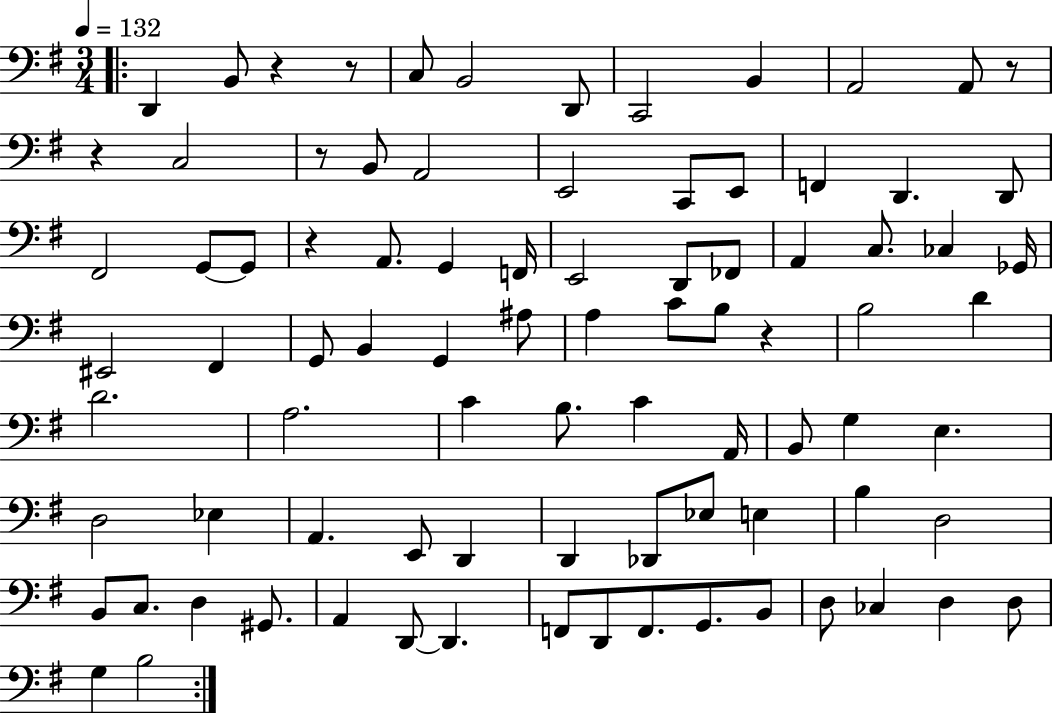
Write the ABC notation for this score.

X:1
T:
M:3/4
L:1/8
Q:1/4=132
K:G clef=bass
|: D,,2 B,, z2 z | C, B,,4 D,, | C,,4 B,,2 | A,,4 A,, z |
z2 C,4 | z B,, A,,4 | E,,4 C,, E,, | =F,,2 D,,3 D,, |
F,,4 G,,- G,, | z2 A,,3/2 G,,2 =F,,/2 | E,,4 D,, _F,, | A,,2 C,3/2 _C,2 _G,,/2 |
^E,,4 F,,2 | G,, B,,2 G,,2 ^A, | A,2 C B, z2 | B,4 D2 |
D6 | A,6 | C2 B,3/2 C2 A,,/2 | B,, G,2 E,3 |
D,4 _E,2 | A,,3 E,, D,,2 | D,,2 _D,, _E, =E,2 | B,2 D,4 |
B,, C,3/2 D,2 ^G,,3/2 | A,,2 D,,- D,,3 | =F,, D,, =F,,3/2 G,,3/2 B,, | D, _C,2 D,2 D, |
G,2 B,4 :|